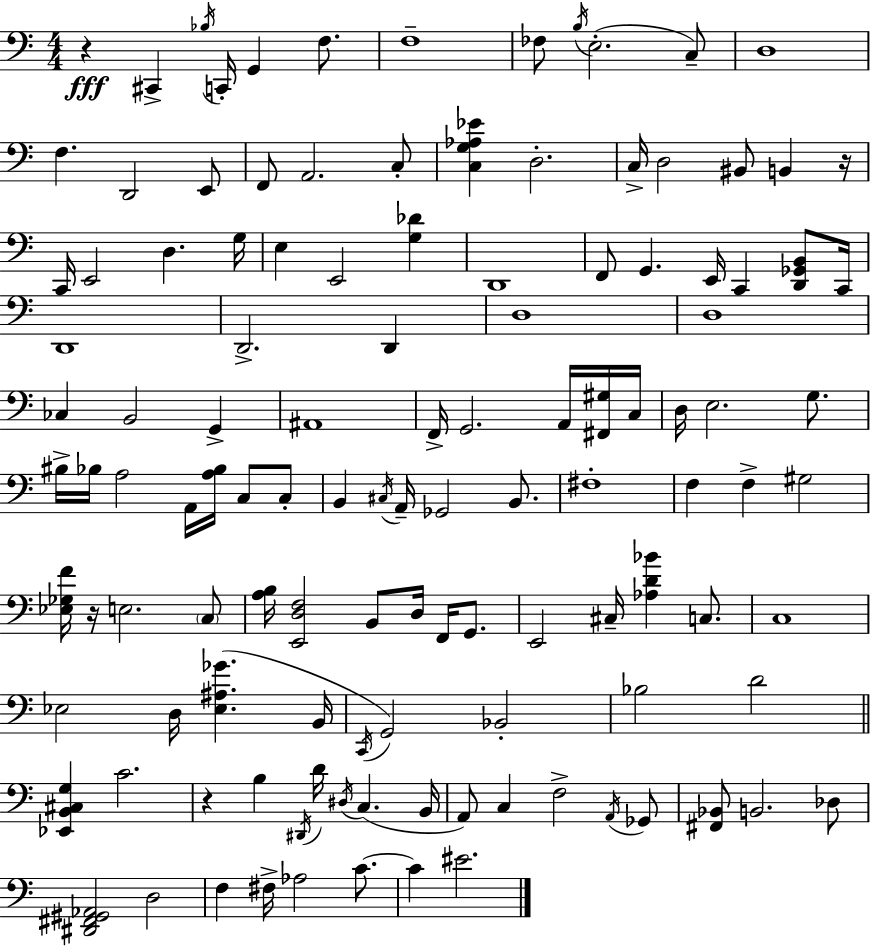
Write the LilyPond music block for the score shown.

{
  \clef bass
  \numericTimeSignature
  \time 4/4
  \key a \minor
  r4\fff cis,4-> \acciaccatura { bes16 } c,16-. g,4 f8. | f1-- | fes8 \acciaccatura { b16 }( e2.-. c8--) | d1 | \break f4. d,2 e,8 | f,8 a,2. c8-. | <c g aes ees'>4 d2.-. | c16-> d2 bis,8 b,4 r16 | \break c,16 e,2 d4. g16 | e4 e,2 <g des'>4 | d,1 | f,8 g,4. e,16 c,4 <d, ges, b,>8 c,16 | \break d,1 | d,2.-> d,4 | d1 | d1 | \break ces4 b,2 g,4-> | ais,1 | f,16-> g,2. a,16 <fis, gis>16 c16 | d16 e2. g8. | \break bis16-> bes16 a2 a,16 <a bes>16 c8 c8-. | b,4 \acciaccatura { cis16 } a,16-- ges,2 b,8. | fis1-. | f4 f4-> gis2 | \break <ees ges f'>16 r16 e2. \parenthesize c8 | <a b>16 <e, d f>2 b,8 d16 f,16 g,8. | e,2 cis16-- <aes d' bes'>4 c8. | c1 | \break ees2 d16 <ees ais ges'>4.( b,16 | \acciaccatura { c,16 } g,2) bes,2-. | bes2 d'2 | \bar "||" \break \key c \major <ees, b, cis g>4 c'2. | r4 b4 \acciaccatura { dis,16 } d'16 \acciaccatura { dis16 }( c4. b,16 | a,8) c4 f2-> \acciaccatura { a,16 } ges,8 | <fis, bes,>8 b,2. des8 | \break <dis, fis, gis, aes,>2 d2 | f4 fis16-> aes2 c'8.~ | c'4 eis'2. | \bar "|."
}